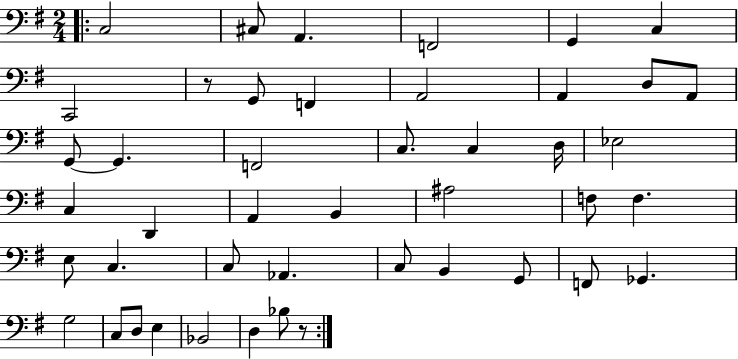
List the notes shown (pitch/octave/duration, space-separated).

C3/h C#3/e A2/q. F2/h G2/q C3/q C2/h R/e G2/e F2/q A2/h A2/q D3/e A2/e G2/e G2/q. F2/h C3/e. C3/q D3/s Eb3/h C3/q D2/q A2/q B2/q A#3/h F3/e F3/q. E3/e C3/q. C3/e Ab2/q. C3/e B2/q G2/e F2/e Gb2/q. G3/h C3/e D3/e E3/q Bb2/h D3/q Bb3/e R/e